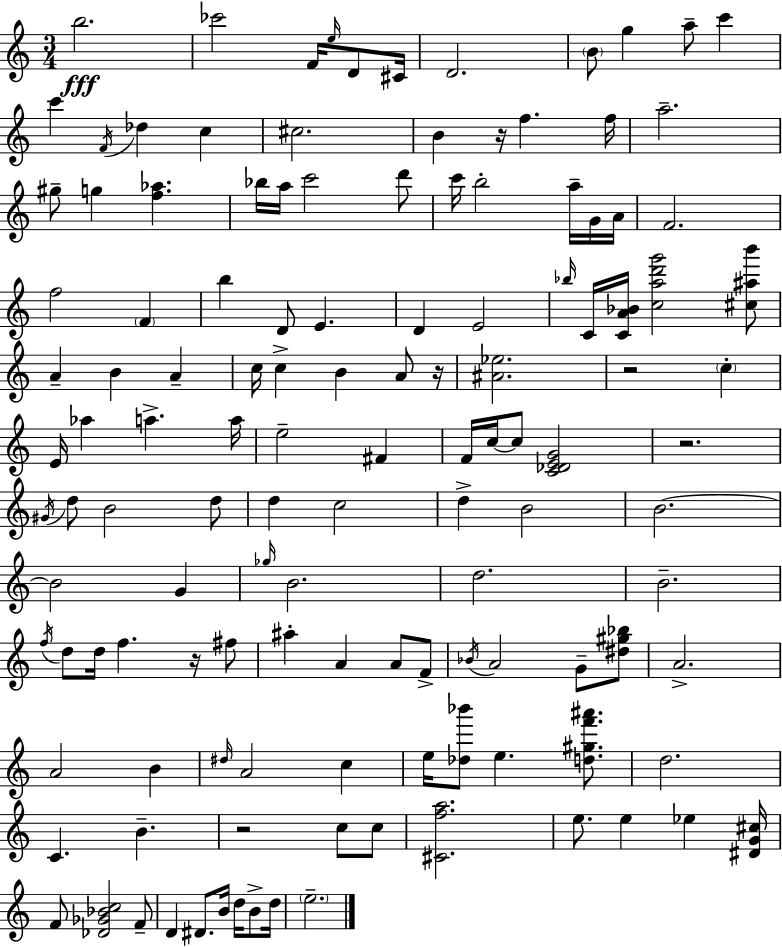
X:1
T:
M:3/4
L:1/8
K:Am
!fff!b6 | _c'4 F/2 {e/2} D ^C/2 | D6 | B g2 !tenuto!a c'2 |
c'2 {/F/2} _d2 c2 | ^c6 | B2 z/2 f3 f/2 | !tenuto!a6 |
!tenuto!^g =g2 [f_a]3 | _b/2 a/2 c'4 d' | c'/2 .b4 !tenuto!a/2 G/2 A/2 | F6 |
f4 F2 | b2 D E3 | D2 E4 | {_b/2} C/2 [CA_B]/2 [cad'g']4 [^c^a=b'] |
!tenuto!A2 B2 !tenuto!A2 | c/2 !accent!c2 B2 A z/2 | [^A_e]6 | z4 .c2 |
E/2 _a2 !accent!=a3 =a/2 | !tenuto!e4 ^F2 | F/2 c/2- c [C_DEG]4 | z6 |
{/^G/2} d B4 d | d2 c4 | !accent!d2 B4 | B6- |
B4 G2 | {_g/2} B6 | d6 | !tenuto!B6 |
{/f/2} d d/2 f3 z/2 ^f | .^a2 =A2 =A !accent!F | {/_B/2} A4 !tenuto!G [^d^g_b] | !accent!A6 |
A4 B2 | {^d/2} A4 c2 | e/2 [_d_b'] e3 [=d^gf'^a']3/2 | d6 |
C3 !tenuto!B3 | z4 c c | [^Cfa]6 | e3/2 e2 _e2 [^DG^c]/2 |
F [_D_G_Bc]4 !tenuto!F | D2 ^D3/2 B/2 =d/2 !accent!B =d/2 | !tenuto!e6 |]